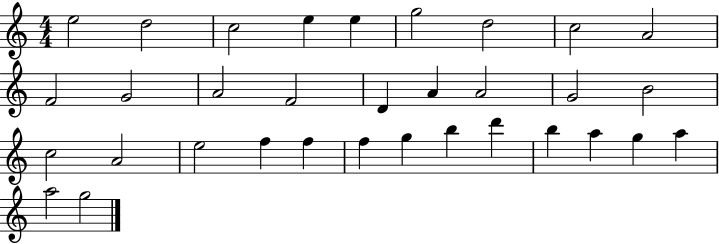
X:1
T:
M:4/4
L:1/8
K:C
e4 d4 | c4 e2 e2 | g4 d4 | c4 A4 |
F4 G4 | A4 F4 | D2 A2 A4 | G4 B4 |
c4 A4 | e4 f2 f2 | f2 g2 b2 d'2 | b2 a2 g2 a2 |
a4 g4 |]